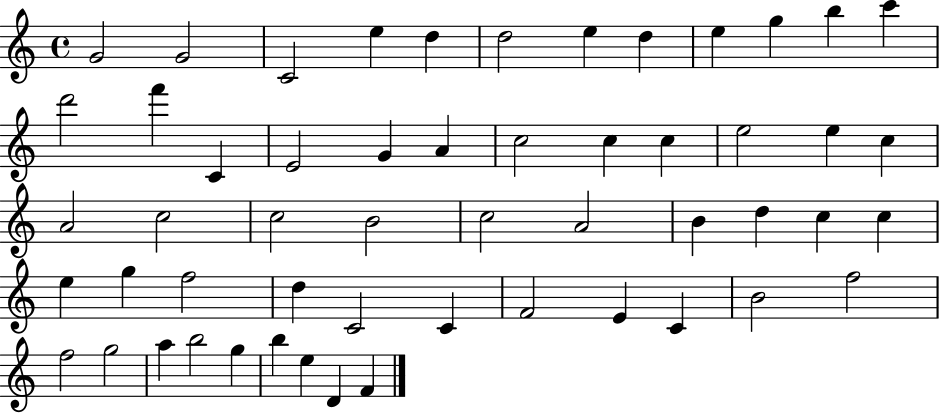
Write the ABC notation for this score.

X:1
T:
M:C
L:1/8
K:C
G4 G4 | C4 e2 d2 | d4 e2 d2 | e2 g2 b2 c'2 |
d'4 f'2 C2 | E4 G2 A2 | c4 c2 c2 | e4 e2 c2 |
A4 c4 | c4 B4 | c4 A4 | B2 d2 c2 c2 |
e2 g2 f4 | d2 C4 C2 | F4 E2 C2 | B4 f4 |
f4 g4 | a2 b4 g2 | b2 e2 D2 F2 |]